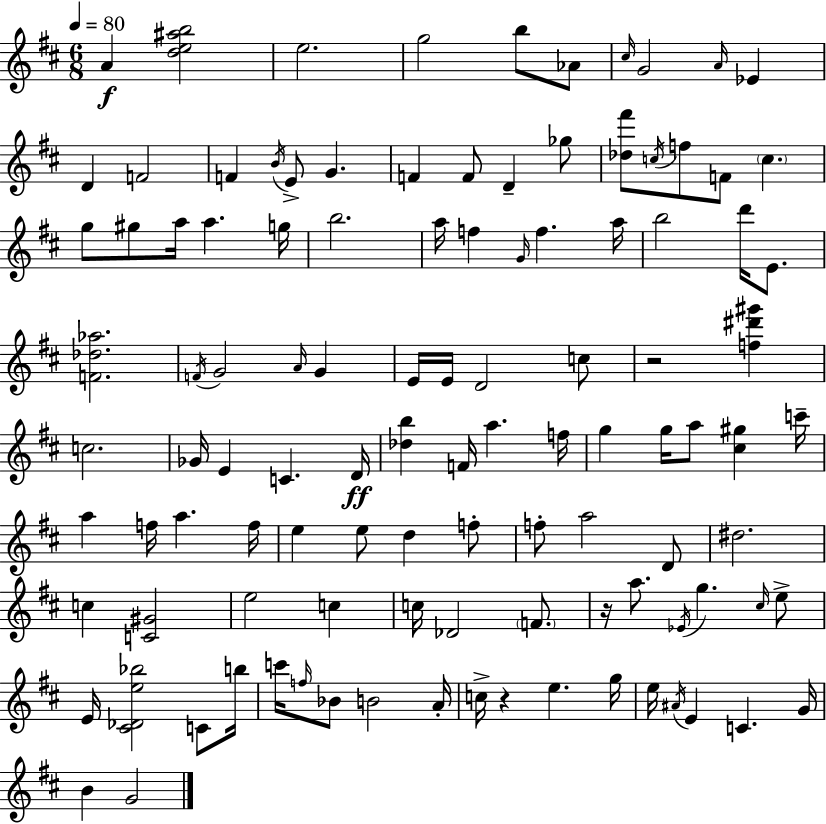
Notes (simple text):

A4/q [D5,E5,A#5,B5]/h E5/h. G5/h B5/e Ab4/e {C#5/s} G4/h {A4/s} Eb4/q D4/q F4/h F4/q {B4/s} E4/e G4/q. F4/q F4/e D4/q Gb5/e [Db5,F#6]/e {C5/s} F5/e F4/e C5/q. G5/e G#5/e A5/s A5/q. G5/s B5/h. A5/s F5/q {G4/s} F5/q. A5/s B5/h D6/s E4/e. [F4,Db5,Ab5]/h. {F4/s} G4/h {A4/s} G4/q E4/s E4/s D4/h C5/e R/h [F5,D#6,G#6]/q C5/h. Gb4/s E4/q C4/q. D4/s [Db5,B5]/q F4/s A5/q. F5/s G5/q G5/s A5/e [C#5,G#5]/q C6/s A5/q F5/s A5/q. F5/s E5/q E5/e D5/q F5/e F5/e A5/h D4/e D#5/h. C5/q [C4,G#4]/h E5/h C5/q C5/s Db4/h F4/e. R/s A5/e. {Eb4/s} G5/q. {C#5/s} E5/e E4/s [C#4,Db4,E5,Bb5]/h C4/e B5/s C6/s {F5/s} Bb4/e B4/h A4/s C5/s R/q E5/q. G5/s E5/s {A#4/s} E4/q C4/q. G4/s B4/q G4/h